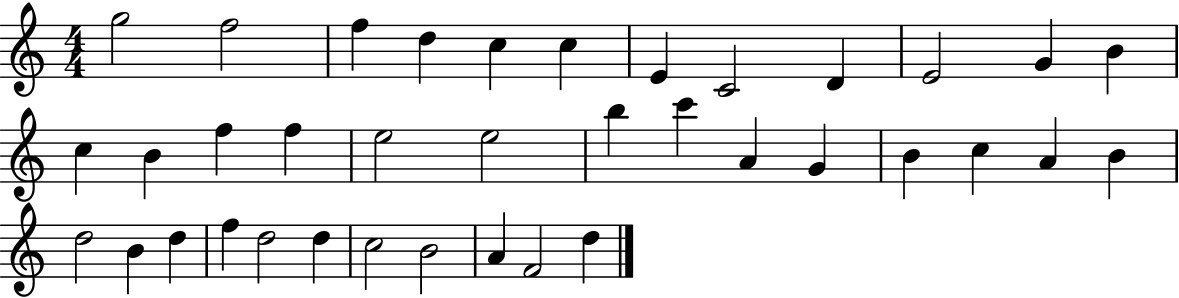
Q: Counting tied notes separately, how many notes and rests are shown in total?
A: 37